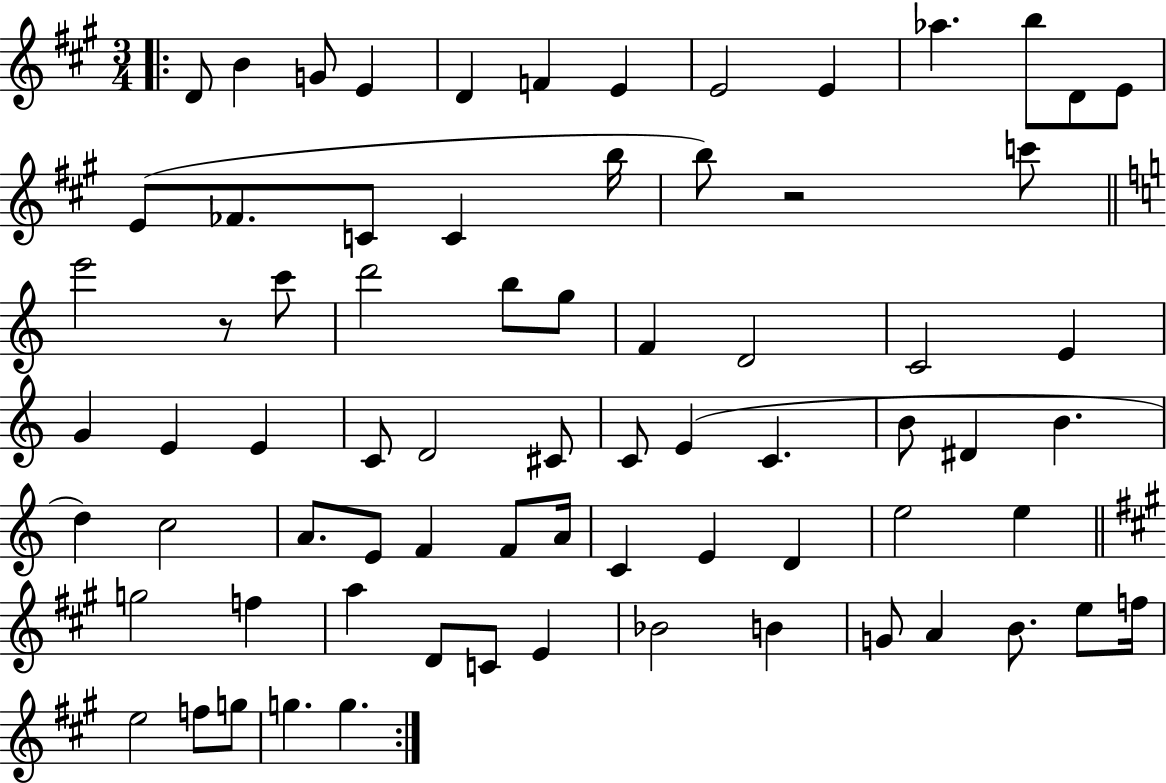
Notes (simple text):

D4/e B4/q G4/e E4/q D4/q F4/q E4/q E4/h E4/q Ab5/q. B5/e D4/e E4/e E4/e Fb4/e. C4/e C4/q B5/s B5/e R/h C6/e E6/h R/e C6/e D6/h B5/e G5/e F4/q D4/h C4/h E4/q G4/q E4/q E4/q C4/e D4/h C#4/e C4/e E4/q C4/q. B4/e D#4/q B4/q. D5/q C5/h A4/e. E4/e F4/q F4/e A4/s C4/q E4/q D4/q E5/h E5/q G5/h F5/q A5/q D4/e C4/e E4/q Bb4/h B4/q G4/e A4/q B4/e. E5/e F5/s E5/h F5/e G5/e G5/q. G5/q.